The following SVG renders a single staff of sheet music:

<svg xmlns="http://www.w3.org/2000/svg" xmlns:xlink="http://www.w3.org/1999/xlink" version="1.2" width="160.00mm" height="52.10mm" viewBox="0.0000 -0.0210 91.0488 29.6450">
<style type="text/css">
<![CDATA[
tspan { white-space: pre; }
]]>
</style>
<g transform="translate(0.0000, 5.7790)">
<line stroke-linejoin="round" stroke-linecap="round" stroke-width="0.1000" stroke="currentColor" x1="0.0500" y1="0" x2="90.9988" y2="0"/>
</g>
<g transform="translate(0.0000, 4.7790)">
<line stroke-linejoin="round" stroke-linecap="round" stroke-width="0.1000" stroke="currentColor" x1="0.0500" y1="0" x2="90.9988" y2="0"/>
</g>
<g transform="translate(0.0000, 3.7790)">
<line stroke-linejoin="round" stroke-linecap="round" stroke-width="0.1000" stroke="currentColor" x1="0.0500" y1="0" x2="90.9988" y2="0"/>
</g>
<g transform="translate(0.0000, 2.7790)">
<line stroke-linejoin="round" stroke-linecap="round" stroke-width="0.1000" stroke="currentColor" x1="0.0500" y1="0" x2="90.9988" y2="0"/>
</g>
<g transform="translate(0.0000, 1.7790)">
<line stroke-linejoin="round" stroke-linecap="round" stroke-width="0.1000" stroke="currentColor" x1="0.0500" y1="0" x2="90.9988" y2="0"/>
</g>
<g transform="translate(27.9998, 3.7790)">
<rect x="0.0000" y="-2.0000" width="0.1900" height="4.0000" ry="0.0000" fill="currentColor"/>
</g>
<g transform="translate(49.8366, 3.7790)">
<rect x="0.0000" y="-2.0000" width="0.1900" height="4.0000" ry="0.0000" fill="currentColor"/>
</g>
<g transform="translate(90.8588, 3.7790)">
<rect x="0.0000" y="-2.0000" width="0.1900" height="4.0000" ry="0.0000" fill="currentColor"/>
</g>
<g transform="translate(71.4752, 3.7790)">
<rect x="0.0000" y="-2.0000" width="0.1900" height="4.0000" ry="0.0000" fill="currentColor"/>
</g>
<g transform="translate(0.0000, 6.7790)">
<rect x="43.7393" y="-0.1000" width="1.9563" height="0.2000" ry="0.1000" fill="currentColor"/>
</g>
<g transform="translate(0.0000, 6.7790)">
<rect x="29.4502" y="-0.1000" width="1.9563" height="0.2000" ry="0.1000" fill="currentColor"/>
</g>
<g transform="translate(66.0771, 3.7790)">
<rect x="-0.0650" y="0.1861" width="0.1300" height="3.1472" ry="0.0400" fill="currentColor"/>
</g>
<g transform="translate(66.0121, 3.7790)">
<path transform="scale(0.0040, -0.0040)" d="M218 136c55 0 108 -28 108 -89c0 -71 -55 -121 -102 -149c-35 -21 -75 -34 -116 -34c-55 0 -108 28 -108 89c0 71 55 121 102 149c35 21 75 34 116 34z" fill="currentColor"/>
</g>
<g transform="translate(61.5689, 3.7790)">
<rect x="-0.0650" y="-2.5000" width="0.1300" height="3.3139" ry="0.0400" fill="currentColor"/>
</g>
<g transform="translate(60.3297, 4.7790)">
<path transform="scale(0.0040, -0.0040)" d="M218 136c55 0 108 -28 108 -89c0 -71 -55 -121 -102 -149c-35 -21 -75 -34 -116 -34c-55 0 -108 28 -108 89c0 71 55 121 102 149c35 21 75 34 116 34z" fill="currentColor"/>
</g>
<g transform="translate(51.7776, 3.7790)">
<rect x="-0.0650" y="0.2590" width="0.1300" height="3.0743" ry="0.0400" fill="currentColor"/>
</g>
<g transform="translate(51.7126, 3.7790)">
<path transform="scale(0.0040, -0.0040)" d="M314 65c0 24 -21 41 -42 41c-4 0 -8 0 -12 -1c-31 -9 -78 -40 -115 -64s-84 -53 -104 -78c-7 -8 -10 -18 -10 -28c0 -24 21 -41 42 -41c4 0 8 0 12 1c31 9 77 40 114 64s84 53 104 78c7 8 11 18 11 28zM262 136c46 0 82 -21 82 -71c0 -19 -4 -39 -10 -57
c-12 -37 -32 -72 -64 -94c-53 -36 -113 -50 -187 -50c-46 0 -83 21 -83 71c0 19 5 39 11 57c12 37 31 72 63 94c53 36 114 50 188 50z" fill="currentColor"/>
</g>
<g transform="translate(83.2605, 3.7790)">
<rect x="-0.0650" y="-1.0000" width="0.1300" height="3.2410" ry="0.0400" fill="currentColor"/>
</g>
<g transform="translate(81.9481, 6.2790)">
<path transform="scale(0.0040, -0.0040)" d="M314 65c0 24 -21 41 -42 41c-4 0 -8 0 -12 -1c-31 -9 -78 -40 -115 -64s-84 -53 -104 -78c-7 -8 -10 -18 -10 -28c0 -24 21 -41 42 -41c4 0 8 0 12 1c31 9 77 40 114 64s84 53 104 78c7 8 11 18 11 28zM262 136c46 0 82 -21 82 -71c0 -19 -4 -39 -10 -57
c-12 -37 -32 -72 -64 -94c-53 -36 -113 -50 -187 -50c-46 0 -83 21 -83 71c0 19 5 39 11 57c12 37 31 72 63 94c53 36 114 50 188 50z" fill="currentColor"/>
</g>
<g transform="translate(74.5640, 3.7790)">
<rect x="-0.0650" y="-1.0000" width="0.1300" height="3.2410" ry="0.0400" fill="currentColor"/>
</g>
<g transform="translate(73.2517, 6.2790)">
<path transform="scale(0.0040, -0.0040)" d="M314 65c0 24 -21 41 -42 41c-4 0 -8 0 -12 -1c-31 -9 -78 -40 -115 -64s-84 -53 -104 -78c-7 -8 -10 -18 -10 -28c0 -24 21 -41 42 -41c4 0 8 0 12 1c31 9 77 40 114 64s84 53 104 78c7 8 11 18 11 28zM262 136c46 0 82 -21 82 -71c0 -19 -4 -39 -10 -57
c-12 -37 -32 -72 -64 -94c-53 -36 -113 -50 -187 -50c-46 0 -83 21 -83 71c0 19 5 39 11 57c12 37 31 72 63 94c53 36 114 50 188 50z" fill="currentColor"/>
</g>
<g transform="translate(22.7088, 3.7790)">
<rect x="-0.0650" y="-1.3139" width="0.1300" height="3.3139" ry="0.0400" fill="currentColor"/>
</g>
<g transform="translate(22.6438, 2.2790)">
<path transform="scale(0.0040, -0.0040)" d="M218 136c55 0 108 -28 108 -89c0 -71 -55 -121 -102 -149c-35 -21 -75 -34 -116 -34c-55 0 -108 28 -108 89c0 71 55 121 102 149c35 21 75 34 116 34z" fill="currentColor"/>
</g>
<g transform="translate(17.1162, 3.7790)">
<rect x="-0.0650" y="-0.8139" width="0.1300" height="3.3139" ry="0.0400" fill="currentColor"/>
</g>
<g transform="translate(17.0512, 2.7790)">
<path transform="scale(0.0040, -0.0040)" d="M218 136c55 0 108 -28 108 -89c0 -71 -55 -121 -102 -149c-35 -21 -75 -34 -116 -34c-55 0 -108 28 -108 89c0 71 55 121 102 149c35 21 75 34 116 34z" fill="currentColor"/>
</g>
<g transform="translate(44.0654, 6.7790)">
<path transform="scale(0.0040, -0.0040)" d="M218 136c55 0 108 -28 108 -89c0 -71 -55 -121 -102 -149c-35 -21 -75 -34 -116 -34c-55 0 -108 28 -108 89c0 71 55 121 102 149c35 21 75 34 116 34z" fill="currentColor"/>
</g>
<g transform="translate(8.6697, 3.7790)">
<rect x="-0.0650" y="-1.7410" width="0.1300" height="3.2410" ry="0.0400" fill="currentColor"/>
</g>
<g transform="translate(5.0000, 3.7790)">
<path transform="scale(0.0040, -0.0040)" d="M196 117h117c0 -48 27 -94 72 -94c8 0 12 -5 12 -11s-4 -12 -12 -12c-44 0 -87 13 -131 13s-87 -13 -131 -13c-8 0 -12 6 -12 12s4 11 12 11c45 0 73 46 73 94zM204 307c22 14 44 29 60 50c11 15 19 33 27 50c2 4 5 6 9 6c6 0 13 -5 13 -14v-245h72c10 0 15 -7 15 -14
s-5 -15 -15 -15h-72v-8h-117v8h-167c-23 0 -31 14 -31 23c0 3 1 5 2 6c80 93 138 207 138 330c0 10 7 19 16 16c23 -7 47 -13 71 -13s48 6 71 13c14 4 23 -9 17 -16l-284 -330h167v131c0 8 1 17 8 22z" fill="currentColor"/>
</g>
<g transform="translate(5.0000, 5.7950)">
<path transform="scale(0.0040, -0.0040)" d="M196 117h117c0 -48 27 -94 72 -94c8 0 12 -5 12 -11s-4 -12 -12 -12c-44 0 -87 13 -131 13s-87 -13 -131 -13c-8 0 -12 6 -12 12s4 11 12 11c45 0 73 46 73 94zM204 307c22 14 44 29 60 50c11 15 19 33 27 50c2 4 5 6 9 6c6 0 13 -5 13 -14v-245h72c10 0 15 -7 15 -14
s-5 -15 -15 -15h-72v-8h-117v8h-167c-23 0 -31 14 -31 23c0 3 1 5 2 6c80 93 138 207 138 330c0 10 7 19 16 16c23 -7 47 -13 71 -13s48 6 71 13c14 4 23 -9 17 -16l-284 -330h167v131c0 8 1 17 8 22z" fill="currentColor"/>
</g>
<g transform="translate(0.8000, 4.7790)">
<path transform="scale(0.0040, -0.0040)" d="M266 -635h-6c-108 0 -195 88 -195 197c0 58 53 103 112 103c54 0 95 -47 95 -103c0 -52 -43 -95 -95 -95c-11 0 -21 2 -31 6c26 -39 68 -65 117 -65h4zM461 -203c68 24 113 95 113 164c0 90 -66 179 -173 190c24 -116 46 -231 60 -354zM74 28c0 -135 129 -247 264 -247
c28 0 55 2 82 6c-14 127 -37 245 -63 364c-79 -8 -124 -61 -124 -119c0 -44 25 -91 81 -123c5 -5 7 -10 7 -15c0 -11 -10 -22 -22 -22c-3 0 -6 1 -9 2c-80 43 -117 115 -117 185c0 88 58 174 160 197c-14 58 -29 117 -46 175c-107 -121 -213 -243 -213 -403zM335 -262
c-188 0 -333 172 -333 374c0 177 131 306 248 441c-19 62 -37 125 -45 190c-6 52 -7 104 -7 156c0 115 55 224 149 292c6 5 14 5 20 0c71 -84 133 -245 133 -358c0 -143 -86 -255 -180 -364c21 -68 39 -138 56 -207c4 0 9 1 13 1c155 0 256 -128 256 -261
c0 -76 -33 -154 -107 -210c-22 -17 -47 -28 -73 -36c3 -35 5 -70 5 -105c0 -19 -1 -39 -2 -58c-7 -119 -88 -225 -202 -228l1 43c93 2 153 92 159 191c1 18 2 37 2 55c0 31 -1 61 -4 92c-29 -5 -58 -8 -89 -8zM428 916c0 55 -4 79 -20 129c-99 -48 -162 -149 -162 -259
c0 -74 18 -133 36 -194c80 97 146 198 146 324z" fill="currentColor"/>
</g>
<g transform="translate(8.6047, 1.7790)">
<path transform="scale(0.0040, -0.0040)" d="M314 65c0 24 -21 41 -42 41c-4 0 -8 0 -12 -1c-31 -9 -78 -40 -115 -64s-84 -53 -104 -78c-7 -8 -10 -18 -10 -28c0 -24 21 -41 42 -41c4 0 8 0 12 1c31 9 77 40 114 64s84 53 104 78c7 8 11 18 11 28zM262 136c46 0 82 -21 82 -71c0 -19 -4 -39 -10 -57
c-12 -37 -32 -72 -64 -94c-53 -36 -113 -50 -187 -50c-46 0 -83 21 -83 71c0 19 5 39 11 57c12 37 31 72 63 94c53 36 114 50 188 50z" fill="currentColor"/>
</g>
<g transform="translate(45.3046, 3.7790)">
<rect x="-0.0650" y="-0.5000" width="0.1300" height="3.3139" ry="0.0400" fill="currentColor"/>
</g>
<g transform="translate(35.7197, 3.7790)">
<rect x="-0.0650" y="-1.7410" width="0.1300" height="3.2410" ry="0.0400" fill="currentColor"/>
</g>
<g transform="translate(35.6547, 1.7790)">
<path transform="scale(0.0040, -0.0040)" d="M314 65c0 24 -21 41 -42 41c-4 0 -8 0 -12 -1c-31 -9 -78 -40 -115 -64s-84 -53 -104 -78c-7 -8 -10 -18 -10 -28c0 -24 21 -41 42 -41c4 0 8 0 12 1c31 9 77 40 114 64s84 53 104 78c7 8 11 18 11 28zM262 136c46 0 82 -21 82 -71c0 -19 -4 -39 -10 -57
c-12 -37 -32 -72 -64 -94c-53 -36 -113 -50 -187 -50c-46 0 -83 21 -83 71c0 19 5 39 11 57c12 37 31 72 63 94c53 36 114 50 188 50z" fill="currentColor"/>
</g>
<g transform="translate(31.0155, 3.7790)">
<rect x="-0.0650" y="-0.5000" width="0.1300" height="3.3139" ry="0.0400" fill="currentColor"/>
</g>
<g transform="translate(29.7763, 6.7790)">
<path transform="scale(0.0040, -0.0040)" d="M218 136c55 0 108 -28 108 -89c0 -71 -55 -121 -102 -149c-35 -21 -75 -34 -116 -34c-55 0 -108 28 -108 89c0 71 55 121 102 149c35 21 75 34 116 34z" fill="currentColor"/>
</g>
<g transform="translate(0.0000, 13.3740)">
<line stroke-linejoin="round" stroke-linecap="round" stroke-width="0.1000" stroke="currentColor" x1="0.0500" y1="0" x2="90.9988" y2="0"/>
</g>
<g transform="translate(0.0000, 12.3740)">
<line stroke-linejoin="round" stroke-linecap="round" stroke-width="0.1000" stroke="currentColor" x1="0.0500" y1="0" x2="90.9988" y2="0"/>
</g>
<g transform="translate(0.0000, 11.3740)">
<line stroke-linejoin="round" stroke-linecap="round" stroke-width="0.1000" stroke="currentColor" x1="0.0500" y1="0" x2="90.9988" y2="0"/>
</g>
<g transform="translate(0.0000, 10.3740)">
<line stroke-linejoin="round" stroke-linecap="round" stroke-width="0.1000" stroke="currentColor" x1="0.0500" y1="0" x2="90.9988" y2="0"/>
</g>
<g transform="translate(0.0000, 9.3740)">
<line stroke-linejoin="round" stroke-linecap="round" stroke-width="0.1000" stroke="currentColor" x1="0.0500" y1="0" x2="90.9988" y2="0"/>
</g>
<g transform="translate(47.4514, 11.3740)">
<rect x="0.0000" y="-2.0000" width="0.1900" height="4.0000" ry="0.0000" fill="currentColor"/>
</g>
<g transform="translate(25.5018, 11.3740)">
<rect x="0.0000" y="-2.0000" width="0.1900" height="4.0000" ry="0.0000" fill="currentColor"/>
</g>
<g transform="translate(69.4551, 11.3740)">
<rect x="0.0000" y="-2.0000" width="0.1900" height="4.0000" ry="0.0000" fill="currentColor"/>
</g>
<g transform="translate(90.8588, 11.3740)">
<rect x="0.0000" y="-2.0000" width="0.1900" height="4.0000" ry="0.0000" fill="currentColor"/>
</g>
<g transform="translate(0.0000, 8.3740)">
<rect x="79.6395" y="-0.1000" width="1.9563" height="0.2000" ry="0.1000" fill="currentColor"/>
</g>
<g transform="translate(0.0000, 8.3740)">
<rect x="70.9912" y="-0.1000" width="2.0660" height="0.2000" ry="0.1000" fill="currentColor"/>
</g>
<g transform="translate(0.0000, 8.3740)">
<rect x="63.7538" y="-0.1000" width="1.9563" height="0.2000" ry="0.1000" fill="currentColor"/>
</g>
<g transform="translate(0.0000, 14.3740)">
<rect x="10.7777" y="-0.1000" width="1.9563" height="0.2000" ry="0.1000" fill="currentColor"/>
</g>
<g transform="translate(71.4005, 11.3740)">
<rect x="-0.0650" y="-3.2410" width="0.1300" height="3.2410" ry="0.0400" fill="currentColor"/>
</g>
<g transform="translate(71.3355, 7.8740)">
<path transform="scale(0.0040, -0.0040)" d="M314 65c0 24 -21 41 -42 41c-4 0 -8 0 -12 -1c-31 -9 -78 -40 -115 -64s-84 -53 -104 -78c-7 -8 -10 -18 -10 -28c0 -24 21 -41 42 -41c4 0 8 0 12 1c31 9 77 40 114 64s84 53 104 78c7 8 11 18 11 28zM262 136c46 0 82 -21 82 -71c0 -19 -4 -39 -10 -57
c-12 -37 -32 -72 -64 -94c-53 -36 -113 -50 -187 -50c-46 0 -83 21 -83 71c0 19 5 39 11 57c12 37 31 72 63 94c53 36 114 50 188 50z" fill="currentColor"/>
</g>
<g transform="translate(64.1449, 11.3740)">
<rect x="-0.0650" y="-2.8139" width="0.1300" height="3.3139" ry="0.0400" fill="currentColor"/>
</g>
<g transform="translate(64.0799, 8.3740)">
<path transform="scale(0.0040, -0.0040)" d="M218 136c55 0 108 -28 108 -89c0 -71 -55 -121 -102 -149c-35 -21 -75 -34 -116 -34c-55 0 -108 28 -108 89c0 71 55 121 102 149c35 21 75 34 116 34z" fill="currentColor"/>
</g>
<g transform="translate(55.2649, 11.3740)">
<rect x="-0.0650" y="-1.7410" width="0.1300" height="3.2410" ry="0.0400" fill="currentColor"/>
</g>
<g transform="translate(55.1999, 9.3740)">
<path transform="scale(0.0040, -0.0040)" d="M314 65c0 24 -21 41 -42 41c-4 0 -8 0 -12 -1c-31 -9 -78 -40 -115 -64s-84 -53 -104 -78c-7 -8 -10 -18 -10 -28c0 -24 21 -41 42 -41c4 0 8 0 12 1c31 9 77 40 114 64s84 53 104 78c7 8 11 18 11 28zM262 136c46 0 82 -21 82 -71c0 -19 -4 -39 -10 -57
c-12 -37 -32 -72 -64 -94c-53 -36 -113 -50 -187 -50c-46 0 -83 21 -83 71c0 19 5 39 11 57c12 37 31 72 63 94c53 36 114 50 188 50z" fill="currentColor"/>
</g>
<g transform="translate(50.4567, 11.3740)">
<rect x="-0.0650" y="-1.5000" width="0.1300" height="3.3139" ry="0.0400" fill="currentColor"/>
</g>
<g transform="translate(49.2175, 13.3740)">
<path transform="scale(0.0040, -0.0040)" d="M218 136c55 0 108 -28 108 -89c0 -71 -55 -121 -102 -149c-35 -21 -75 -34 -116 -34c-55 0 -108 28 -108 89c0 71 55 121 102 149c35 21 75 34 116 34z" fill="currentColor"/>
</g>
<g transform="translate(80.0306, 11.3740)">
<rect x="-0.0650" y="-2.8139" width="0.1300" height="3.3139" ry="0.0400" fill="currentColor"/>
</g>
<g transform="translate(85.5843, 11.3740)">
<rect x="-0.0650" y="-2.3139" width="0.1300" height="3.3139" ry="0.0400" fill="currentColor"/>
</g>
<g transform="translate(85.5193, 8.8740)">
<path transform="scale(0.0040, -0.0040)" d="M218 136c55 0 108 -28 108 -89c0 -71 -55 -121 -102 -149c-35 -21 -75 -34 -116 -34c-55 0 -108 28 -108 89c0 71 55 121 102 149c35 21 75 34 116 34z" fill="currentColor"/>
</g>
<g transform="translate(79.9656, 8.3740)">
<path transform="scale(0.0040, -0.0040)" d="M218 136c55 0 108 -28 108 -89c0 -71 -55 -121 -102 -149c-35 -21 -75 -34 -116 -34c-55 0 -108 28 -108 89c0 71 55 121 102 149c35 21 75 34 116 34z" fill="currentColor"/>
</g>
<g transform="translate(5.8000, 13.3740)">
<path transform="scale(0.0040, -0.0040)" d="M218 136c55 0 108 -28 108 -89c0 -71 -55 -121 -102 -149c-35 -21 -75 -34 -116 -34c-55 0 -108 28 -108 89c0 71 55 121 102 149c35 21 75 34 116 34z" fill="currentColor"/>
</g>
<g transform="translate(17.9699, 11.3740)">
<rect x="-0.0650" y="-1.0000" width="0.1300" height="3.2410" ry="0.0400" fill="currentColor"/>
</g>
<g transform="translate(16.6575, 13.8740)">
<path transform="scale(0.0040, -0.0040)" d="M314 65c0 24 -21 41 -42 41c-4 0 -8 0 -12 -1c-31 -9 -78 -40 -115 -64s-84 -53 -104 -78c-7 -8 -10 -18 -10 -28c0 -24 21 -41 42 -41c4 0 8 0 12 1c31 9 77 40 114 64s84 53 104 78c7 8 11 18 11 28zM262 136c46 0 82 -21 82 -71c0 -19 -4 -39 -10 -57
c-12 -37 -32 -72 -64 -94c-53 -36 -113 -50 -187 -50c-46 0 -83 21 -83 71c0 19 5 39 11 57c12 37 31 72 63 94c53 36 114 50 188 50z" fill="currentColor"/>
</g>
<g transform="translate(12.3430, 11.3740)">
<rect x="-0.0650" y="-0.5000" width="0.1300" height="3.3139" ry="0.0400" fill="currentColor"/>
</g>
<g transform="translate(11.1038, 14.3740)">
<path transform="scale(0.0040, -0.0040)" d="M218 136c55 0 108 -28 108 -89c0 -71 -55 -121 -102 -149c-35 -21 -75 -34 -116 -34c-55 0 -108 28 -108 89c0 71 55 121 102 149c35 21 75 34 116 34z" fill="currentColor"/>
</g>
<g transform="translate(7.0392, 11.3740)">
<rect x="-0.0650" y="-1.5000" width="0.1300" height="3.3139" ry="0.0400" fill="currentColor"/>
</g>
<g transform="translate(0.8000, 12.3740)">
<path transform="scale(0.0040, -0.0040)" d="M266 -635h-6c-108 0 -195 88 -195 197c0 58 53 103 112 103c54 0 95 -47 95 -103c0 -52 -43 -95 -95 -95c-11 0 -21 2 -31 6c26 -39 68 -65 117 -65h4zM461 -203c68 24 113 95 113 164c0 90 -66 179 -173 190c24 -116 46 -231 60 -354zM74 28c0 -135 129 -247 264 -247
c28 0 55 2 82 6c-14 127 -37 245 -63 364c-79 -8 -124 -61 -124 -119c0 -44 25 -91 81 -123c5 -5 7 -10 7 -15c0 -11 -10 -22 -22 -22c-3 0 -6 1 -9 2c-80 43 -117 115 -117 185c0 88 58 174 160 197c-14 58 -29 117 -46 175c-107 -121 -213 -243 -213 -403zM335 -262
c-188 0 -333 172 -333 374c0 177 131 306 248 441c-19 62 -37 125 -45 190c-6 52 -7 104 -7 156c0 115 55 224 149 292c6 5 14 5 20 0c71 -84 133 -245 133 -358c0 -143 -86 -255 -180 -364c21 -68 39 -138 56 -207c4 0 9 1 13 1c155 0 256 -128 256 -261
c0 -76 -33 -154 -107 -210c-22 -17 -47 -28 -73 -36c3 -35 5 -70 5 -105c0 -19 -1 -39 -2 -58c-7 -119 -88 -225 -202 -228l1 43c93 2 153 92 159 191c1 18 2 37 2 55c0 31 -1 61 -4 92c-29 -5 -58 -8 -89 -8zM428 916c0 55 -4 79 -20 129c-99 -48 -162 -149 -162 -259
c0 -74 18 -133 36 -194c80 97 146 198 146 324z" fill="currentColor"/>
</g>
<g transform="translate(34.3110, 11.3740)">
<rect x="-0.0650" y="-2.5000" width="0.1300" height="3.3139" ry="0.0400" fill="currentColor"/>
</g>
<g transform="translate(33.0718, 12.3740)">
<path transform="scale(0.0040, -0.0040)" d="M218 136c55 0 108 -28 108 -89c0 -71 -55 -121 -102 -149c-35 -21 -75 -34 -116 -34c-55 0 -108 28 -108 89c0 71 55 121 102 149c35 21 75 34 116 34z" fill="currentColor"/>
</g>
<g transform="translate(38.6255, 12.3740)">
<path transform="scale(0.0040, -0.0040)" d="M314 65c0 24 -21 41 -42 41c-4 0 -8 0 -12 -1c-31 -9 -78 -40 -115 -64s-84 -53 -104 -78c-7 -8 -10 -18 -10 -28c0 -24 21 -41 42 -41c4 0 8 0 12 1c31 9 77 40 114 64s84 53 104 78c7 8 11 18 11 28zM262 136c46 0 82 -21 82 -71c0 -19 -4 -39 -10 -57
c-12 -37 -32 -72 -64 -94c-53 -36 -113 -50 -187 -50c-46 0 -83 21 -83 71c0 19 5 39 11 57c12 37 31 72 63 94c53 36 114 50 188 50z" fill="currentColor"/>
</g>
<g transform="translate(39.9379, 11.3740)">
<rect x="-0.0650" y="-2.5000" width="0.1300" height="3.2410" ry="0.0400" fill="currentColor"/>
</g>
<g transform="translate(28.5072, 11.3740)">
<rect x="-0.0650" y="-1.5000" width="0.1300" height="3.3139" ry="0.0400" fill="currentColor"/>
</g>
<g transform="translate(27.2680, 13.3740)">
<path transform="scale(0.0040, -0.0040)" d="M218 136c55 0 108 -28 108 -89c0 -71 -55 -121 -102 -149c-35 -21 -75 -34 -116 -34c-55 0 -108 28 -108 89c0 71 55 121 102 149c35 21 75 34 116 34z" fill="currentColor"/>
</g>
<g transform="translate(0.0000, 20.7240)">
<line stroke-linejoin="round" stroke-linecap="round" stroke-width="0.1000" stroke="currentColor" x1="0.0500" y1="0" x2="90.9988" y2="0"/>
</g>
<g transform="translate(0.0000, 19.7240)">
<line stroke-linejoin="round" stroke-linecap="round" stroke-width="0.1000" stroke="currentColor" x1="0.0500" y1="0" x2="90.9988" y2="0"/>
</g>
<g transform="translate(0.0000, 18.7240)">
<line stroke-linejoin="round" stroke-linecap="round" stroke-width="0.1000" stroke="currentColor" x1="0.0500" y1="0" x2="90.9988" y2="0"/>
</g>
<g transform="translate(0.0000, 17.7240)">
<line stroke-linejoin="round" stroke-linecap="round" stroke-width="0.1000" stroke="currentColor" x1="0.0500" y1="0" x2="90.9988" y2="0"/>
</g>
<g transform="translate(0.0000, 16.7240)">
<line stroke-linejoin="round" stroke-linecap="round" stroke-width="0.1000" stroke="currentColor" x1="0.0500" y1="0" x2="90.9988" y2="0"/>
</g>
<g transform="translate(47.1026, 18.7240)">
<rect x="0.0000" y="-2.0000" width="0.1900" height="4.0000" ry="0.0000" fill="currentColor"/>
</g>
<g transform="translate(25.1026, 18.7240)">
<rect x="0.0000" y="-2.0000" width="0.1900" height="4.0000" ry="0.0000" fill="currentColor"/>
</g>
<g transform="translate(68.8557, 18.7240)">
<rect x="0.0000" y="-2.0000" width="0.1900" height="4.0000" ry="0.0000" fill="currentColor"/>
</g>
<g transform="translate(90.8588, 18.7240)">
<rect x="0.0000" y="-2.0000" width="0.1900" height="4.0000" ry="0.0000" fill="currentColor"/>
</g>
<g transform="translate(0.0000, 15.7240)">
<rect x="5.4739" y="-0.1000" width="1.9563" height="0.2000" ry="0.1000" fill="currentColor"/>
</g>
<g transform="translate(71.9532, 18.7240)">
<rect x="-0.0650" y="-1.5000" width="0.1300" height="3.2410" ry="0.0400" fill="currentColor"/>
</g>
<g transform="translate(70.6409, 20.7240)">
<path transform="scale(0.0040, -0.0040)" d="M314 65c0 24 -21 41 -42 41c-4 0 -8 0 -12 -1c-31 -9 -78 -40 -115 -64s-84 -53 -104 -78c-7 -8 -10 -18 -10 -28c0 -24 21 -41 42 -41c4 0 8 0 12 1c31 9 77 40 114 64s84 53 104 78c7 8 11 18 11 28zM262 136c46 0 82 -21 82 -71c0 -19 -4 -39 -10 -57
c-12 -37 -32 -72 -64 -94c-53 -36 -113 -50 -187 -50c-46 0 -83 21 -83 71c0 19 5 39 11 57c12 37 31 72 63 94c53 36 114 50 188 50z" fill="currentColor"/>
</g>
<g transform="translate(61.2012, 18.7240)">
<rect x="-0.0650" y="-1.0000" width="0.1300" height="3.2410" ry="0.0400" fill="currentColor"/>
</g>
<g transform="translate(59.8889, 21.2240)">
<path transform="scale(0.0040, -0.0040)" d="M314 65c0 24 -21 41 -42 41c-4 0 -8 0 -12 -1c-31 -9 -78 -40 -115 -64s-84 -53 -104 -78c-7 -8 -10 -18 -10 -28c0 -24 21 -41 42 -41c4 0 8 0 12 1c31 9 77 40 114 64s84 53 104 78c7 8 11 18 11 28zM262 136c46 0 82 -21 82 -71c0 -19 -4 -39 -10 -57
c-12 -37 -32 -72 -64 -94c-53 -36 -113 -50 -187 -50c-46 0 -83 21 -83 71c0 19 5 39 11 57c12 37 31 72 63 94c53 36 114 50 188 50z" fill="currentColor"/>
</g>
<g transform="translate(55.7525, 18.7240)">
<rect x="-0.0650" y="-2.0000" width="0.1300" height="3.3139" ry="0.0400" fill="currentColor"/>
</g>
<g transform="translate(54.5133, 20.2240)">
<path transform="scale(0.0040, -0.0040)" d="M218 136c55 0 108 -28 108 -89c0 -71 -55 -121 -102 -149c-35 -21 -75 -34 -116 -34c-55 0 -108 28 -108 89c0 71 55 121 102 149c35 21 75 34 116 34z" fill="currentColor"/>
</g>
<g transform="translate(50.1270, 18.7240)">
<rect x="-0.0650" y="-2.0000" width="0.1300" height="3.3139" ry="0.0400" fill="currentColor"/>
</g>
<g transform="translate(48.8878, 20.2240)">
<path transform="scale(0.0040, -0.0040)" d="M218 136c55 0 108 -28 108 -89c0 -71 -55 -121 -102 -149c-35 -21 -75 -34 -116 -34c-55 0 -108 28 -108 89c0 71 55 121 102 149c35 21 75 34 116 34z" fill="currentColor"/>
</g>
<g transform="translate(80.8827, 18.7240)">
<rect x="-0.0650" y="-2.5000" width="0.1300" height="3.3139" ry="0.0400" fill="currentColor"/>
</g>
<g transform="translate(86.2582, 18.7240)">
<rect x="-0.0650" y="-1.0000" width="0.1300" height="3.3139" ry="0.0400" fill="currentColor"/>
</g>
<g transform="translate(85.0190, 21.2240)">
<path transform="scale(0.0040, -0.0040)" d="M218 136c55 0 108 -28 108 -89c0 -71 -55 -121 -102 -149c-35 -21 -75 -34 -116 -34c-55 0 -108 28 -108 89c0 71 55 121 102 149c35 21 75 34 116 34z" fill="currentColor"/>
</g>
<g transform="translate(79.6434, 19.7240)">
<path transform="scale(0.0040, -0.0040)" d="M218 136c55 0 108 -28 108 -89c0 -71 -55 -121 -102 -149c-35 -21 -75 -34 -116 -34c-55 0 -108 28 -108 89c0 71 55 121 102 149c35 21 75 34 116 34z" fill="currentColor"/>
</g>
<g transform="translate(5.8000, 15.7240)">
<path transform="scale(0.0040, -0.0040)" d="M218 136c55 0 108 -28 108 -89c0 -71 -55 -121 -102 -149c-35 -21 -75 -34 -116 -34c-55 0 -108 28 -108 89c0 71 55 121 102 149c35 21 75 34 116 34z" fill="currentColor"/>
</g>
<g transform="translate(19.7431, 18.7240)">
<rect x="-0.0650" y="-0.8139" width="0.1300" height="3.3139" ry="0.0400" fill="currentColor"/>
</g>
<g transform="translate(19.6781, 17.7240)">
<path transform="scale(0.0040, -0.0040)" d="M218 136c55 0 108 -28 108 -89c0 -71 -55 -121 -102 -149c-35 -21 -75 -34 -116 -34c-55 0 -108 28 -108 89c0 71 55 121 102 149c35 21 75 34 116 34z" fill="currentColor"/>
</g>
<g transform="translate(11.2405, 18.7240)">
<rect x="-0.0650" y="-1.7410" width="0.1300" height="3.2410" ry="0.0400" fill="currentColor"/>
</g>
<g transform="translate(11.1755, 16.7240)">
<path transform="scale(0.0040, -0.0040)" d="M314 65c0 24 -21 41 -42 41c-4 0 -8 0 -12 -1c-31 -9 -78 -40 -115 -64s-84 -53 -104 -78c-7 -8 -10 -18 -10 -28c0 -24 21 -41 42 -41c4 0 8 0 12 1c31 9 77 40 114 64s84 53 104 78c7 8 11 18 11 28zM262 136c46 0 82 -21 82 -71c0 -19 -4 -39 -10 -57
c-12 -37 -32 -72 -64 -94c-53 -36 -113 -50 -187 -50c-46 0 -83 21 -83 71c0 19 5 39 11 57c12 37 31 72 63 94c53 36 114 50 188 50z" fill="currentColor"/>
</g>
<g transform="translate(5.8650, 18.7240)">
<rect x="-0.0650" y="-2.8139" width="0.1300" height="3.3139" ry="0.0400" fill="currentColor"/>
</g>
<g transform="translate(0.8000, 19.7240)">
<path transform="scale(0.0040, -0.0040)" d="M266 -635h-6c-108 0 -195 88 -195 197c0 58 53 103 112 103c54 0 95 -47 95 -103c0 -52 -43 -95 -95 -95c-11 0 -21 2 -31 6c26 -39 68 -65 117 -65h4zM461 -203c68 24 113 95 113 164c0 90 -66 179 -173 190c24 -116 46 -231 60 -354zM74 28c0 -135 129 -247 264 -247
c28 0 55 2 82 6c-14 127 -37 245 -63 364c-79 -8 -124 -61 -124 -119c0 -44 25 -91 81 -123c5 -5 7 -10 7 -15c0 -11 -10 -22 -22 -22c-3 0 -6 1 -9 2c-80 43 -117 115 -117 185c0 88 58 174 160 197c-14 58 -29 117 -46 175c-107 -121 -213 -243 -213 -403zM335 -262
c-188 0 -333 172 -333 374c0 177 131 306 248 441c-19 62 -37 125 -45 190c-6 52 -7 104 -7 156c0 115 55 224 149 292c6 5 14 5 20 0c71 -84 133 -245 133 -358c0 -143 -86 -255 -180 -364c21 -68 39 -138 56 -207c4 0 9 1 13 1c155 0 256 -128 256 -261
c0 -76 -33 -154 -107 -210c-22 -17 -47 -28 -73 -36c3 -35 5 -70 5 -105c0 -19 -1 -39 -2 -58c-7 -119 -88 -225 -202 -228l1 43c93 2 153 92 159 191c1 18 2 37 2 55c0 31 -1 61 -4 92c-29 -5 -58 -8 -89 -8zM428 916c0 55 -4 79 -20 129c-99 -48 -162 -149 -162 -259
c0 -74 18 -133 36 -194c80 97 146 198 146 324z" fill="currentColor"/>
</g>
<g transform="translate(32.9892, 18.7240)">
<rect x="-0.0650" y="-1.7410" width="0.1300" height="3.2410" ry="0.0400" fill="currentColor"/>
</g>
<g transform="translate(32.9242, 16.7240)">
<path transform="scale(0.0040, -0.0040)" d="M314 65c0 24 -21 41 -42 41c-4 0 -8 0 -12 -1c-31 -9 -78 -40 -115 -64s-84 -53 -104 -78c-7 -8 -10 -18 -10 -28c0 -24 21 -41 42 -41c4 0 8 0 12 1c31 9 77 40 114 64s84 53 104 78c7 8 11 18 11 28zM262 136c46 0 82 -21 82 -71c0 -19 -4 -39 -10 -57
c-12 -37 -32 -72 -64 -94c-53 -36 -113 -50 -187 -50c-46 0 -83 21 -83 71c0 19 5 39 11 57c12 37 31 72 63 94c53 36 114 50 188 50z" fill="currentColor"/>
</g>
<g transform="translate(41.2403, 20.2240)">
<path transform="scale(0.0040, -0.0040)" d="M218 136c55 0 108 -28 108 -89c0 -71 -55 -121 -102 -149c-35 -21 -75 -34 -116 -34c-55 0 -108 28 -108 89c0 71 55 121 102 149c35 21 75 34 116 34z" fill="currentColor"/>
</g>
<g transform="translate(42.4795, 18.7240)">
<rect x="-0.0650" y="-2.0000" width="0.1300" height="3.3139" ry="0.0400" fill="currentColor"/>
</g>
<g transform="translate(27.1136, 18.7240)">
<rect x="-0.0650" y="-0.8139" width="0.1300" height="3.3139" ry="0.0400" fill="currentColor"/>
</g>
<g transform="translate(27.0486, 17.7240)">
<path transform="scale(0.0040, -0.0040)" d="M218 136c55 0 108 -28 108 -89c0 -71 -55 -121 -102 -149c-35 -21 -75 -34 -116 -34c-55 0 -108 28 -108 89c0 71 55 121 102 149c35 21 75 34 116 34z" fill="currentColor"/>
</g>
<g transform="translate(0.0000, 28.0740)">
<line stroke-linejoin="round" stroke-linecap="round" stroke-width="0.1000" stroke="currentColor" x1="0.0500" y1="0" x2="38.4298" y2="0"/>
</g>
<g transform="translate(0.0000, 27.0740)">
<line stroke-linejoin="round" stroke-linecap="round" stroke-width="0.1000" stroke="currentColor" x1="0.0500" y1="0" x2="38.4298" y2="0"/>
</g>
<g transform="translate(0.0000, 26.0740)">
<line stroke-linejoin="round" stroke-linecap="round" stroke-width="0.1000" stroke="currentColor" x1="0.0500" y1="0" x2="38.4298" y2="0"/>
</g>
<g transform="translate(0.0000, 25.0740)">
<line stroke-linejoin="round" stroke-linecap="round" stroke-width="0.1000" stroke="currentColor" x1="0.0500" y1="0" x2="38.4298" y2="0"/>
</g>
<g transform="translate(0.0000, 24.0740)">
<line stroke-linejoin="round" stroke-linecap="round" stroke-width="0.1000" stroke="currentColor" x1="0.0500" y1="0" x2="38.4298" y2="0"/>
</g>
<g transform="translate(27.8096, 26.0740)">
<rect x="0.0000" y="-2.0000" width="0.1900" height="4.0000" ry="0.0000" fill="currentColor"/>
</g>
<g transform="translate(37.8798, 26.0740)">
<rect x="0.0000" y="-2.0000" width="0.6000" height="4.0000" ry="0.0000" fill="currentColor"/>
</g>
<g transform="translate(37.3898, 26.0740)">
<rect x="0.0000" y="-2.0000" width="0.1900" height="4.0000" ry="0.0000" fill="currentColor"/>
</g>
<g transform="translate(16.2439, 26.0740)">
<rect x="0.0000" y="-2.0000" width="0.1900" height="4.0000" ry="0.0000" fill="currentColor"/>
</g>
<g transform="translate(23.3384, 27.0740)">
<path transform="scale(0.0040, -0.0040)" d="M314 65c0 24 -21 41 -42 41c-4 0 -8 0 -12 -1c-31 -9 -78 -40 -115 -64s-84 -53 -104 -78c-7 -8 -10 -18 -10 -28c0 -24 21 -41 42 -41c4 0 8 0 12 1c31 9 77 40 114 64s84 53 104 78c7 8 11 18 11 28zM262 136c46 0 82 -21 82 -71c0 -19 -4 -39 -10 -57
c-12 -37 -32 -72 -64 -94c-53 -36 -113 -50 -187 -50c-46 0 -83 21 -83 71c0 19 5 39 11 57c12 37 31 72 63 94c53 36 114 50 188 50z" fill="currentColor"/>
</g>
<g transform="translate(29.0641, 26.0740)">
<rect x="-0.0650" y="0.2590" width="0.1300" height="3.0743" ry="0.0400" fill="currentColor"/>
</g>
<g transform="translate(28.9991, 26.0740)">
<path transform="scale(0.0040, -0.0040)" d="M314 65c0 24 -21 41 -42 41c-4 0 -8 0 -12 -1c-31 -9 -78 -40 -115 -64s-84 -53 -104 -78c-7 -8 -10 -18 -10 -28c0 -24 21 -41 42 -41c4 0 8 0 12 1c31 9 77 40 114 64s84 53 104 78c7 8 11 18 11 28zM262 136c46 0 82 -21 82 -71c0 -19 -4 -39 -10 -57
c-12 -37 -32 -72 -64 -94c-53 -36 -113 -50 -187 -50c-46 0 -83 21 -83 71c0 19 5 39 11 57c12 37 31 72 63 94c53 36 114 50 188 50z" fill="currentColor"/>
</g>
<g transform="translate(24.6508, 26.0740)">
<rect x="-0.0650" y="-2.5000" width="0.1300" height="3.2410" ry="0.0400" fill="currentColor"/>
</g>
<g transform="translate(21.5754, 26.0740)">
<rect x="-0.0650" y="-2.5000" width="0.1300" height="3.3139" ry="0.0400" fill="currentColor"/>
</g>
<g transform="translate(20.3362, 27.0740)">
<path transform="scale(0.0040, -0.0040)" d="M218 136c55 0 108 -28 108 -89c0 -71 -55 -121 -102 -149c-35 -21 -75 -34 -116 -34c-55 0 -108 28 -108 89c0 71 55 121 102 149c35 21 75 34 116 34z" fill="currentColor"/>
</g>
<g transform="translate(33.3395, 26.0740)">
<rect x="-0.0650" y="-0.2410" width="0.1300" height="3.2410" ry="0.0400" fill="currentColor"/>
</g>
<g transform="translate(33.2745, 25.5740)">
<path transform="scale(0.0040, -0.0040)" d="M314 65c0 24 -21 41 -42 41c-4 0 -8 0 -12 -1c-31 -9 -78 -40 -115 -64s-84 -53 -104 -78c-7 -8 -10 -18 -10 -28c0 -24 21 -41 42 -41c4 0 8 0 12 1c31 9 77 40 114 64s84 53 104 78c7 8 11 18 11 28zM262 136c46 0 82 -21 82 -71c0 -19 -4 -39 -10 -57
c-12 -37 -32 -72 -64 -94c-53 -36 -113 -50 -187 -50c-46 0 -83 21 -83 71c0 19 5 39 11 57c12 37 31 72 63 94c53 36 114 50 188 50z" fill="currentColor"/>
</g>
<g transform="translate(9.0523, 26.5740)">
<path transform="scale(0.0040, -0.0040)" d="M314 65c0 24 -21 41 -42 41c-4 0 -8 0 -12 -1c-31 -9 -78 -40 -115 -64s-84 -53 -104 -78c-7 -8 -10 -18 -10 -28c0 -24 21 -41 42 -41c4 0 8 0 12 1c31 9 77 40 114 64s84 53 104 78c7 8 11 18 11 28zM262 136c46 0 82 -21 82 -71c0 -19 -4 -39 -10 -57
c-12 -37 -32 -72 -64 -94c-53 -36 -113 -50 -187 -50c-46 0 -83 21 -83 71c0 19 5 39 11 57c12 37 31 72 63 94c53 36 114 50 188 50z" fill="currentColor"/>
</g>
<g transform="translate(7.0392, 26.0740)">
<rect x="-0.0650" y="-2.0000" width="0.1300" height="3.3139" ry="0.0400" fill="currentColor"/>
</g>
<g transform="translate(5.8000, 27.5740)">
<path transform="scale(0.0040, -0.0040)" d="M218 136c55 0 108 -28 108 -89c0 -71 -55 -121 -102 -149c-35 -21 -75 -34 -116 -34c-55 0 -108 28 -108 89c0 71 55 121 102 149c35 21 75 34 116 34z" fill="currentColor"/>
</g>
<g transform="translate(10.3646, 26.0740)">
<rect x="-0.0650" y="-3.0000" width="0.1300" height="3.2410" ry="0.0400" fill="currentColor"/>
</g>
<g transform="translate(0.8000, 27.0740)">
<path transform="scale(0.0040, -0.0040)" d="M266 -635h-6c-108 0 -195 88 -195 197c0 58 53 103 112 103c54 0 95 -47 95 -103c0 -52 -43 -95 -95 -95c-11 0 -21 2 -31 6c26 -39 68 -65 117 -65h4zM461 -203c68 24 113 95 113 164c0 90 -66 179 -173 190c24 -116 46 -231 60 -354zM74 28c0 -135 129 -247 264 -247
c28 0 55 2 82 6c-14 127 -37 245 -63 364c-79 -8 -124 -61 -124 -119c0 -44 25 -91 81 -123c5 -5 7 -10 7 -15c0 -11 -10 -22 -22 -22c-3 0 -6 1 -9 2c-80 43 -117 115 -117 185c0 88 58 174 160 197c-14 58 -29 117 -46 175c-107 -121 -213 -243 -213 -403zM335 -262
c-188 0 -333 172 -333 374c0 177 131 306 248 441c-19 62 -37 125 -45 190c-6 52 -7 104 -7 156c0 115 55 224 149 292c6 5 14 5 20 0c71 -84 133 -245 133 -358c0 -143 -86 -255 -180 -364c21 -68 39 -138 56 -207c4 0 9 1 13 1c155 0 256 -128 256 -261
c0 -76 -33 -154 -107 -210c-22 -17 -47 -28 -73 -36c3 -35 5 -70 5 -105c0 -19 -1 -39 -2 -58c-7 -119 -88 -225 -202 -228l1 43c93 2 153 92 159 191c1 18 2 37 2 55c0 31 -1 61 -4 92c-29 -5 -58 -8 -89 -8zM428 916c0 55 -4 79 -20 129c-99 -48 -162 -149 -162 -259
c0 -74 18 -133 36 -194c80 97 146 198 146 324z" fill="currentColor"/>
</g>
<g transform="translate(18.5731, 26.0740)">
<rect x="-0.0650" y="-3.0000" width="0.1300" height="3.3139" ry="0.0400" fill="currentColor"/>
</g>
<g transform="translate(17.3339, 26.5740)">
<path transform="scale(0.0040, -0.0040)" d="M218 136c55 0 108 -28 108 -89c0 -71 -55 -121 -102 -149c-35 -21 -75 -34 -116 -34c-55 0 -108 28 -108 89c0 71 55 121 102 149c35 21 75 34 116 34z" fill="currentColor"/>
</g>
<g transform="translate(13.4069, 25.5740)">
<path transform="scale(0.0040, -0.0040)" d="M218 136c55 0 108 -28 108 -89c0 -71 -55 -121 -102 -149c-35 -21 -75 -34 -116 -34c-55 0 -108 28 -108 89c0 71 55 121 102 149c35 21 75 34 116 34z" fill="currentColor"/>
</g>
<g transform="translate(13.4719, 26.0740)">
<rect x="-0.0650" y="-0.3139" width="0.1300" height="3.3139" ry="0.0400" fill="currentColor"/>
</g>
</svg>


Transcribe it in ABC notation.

X:1
T:
M:4/4
L:1/8
K:C
f4 d2 e2 | C2 f4 C2 | B4 G2 B2 | D4 D4 |
E2 C2 D4 | E2 G2 G4 | E2 f4 a2 | b4 a2 g2 |
a2 f4 d2 | d2 f4 F2 | F2 F2 D4 | E4 G2 D2 |
F2 A4 c2 | A2 G2 G4 | B4 c4 |]